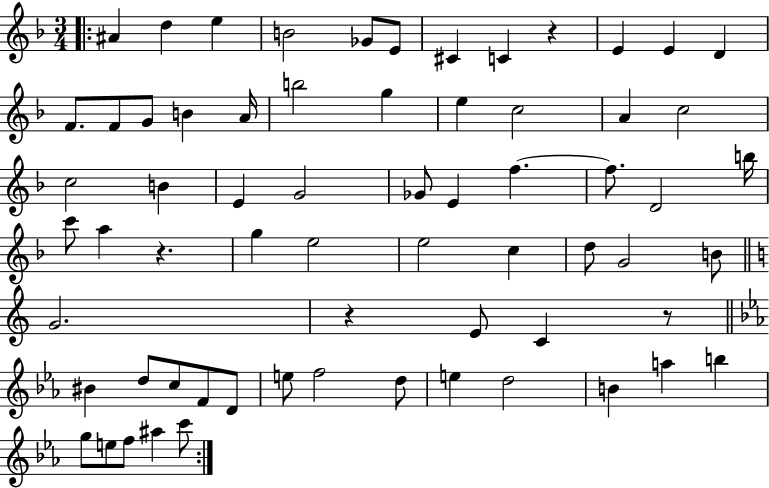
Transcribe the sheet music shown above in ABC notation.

X:1
T:
M:3/4
L:1/8
K:F
|: ^A2 d2 e2 | =B4 _G E | ^C2 =C2 z2 | E2 E2 D2 |
F3/2 F G =B2 A/2 | =b4 g2 | e2 c4 | A2 c4 |
c4 =B2 | E2 G4 | _G E2 f3- | f3/2 D4 =b/2 |
c' a2 z3 | g2 e4 | e4 c2 | d G4 =B ||
K:Am
G6 | z2 E C2 z ||
K:Cm
^B2 d c F D | =e f4 d | =e2 d4 | =B2 =a2 =b2 |
g =e f ^a2 c' :|